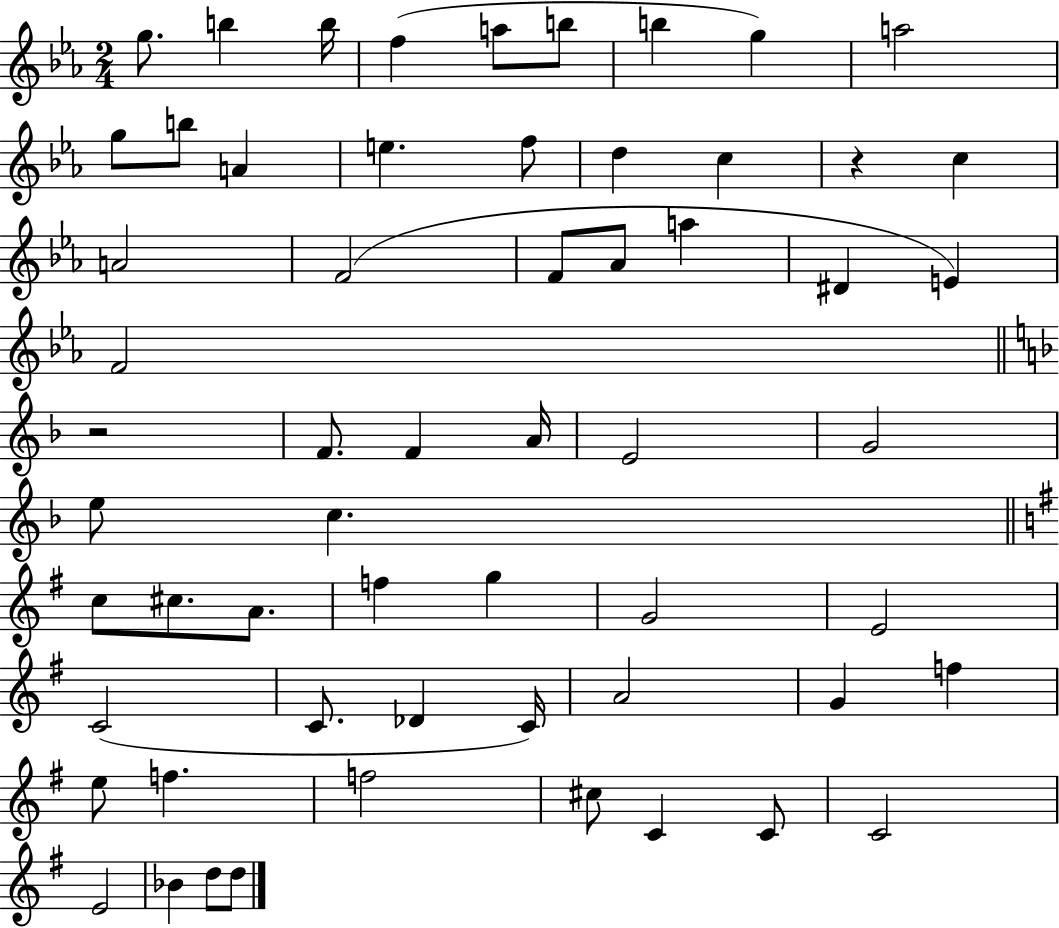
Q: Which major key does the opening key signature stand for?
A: Eb major